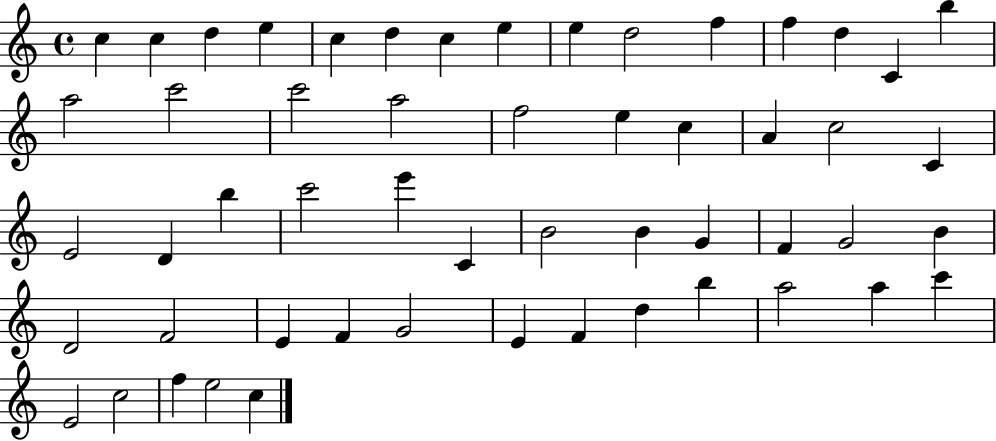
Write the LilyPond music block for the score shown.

{
  \clef treble
  \time 4/4
  \defaultTimeSignature
  \key c \major
  c''4 c''4 d''4 e''4 | c''4 d''4 c''4 e''4 | e''4 d''2 f''4 | f''4 d''4 c'4 b''4 | \break a''2 c'''2 | c'''2 a''2 | f''2 e''4 c''4 | a'4 c''2 c'4 | \break e'2 d'4 b''4 | c'''2 e'''4 c'4 | b'2 b'4 g'4 | f'4 g'2 b'4 | \break d'2 f'2 | e'4 f'4 g'2 | e'4 f'4 d''4 b''4 | a''2 a''4 c'''4 | \break e'2 c''2 | f''4 e''2 c''4 | \bar "|."
}